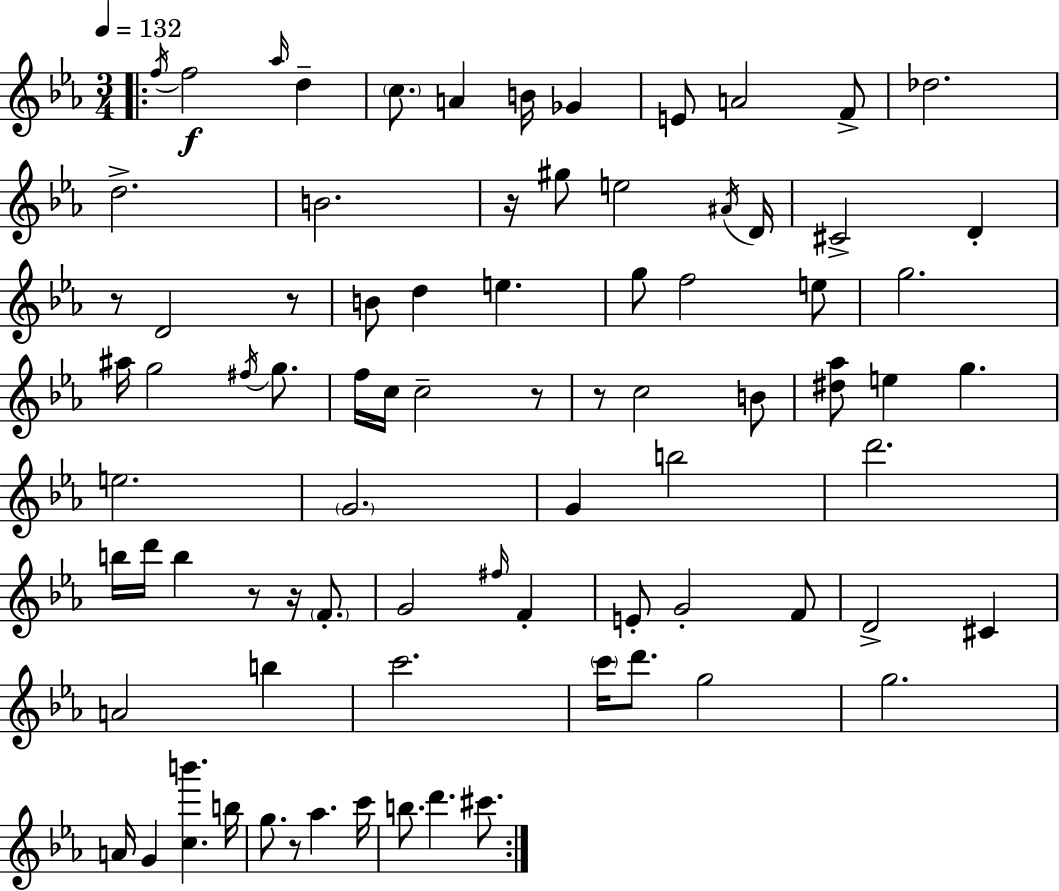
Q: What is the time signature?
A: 3/4